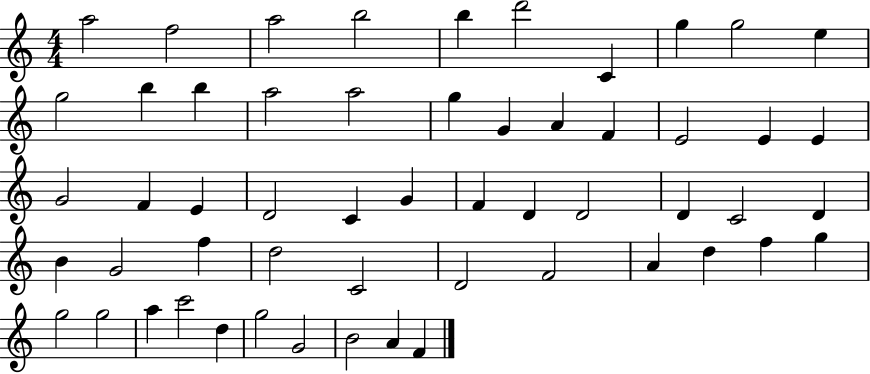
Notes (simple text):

A5/h F5/h A5/h B5/h B5/q D6/h C4/q G5/q G5/h E5/q G5/h B5/q B5/q A5/h A5/h G5/q G4/q A4/q F4/q E4/h E4/q E4/q G4/h F4/q E4/q D4/h C4/q G4/q F4/q D4/q D4/h D4/q C4/h D4/q B4/q G4/h F5/q D5/h C4/h D4/h F4/h A4/q D5/q F5/q G5/q G5/h G5/h A5/q C6/h D5/q G5/h G4/h B4/h A4/q F4/q